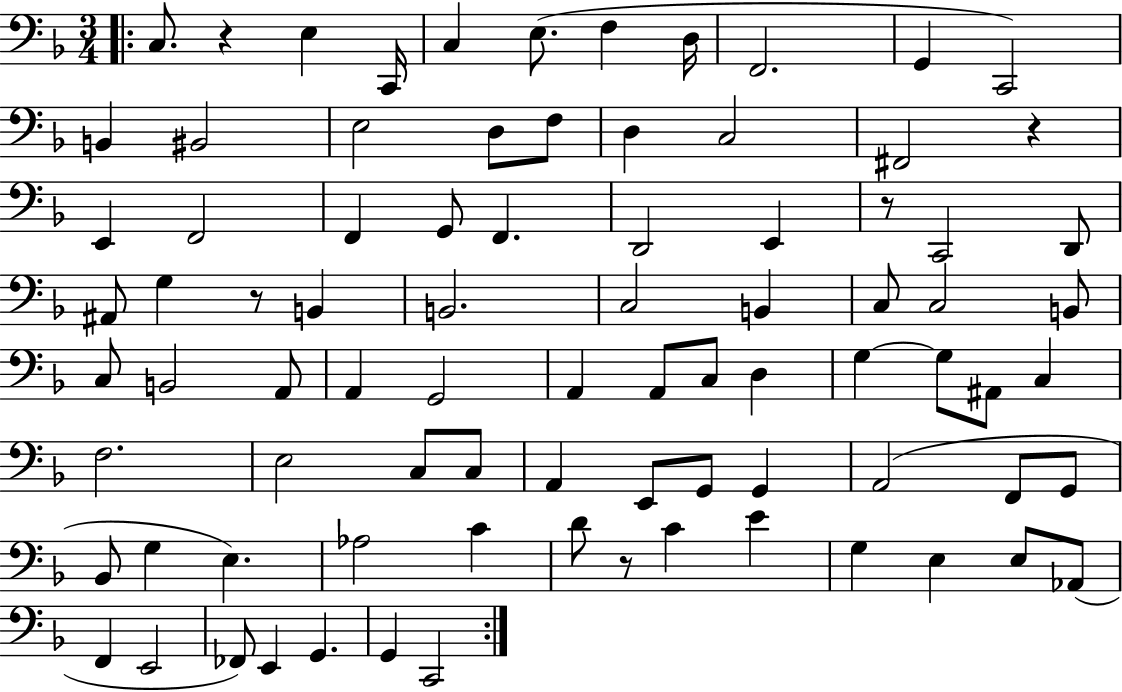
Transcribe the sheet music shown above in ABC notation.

X:1
T:
M:3/4
L:1/8
K:F clef=bass
|: C,3/2 z2 E,2 C,,/2 | C,2 (E,3/2 F,2 D,/2 | F,,6 | G,,2 C,,4) |
=B,,2 ^B,,4 | E,4 D, F, | D,2 C,4 | ^F,,4 z2 |
E,,2 F,,4 | F,,2 G,, F,,3 | D,,4 E,,2 | z C,,4 D,, |
^A,, G,2 z =B,,2 | =B,,6 | C,4 =B,,2 | C, C,4 =B,, |
C, =B,,4 A,, | A,,2 G,,4 | A,,2 A,, C, D,2 | G,2- G, ^A,, C,2 |
F,6 | E,4 C, C, | A,,2 E,, G,, G,,2 | (A,,4 F,, G,, |
B,, G,2 E,3) | _A,4 C2 | D z C2 E2 | G,2 E,2 E, (_A,, |
F,,2 E,,4 | _F,,) E,,2 G,,3 | G,,2 C,,4 :|